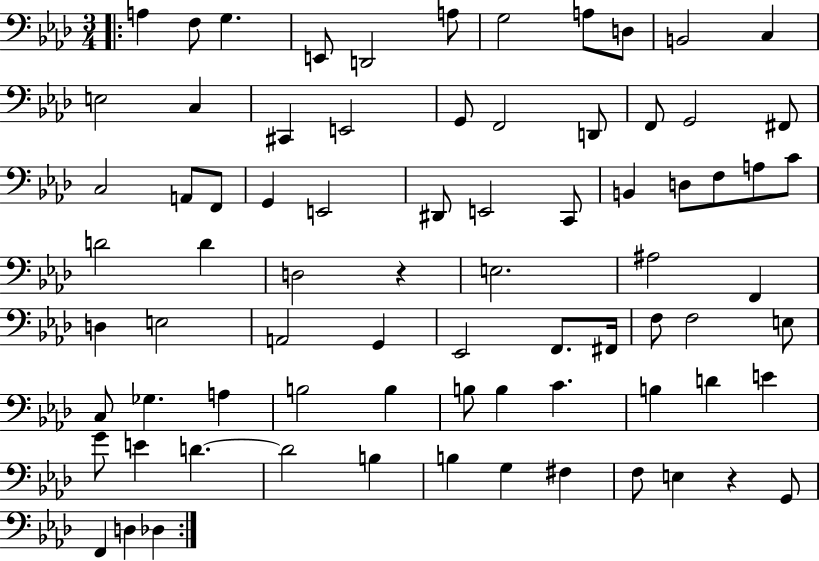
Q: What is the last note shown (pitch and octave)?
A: Db3